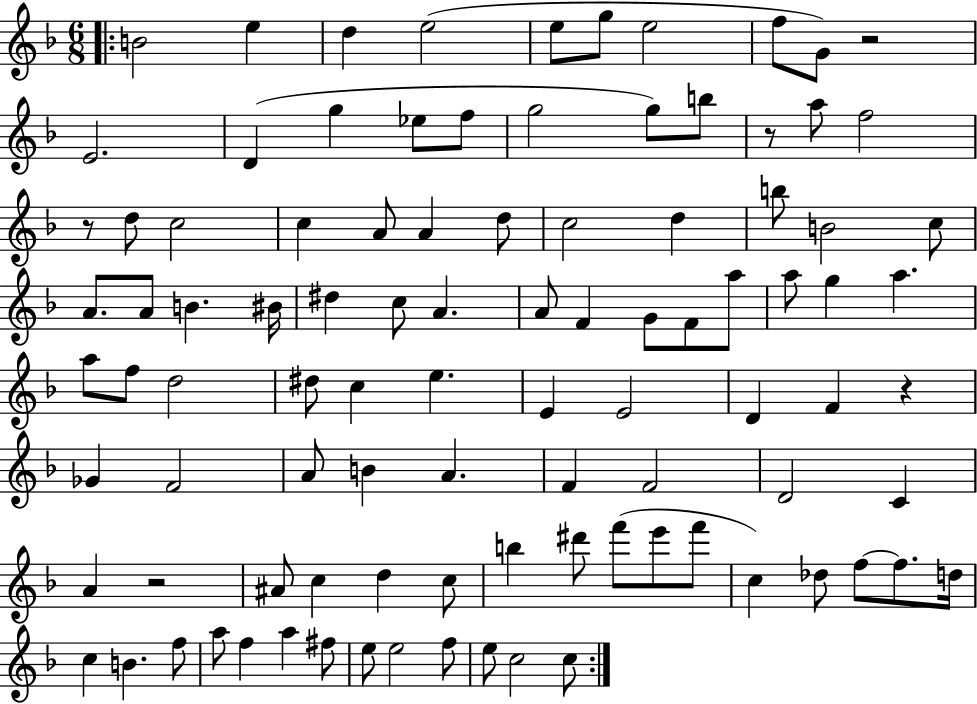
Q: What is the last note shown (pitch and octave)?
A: C5